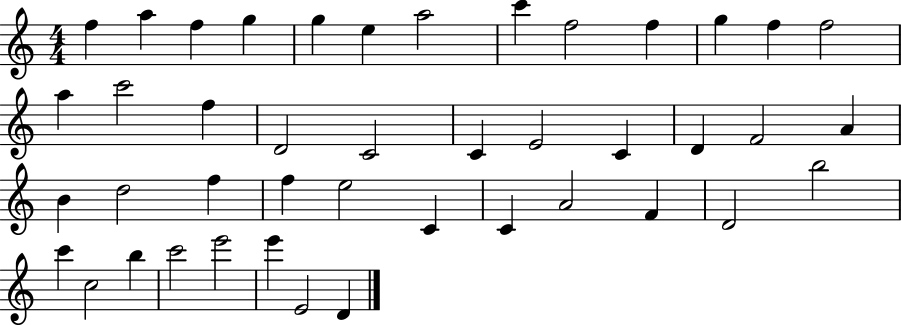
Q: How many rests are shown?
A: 0